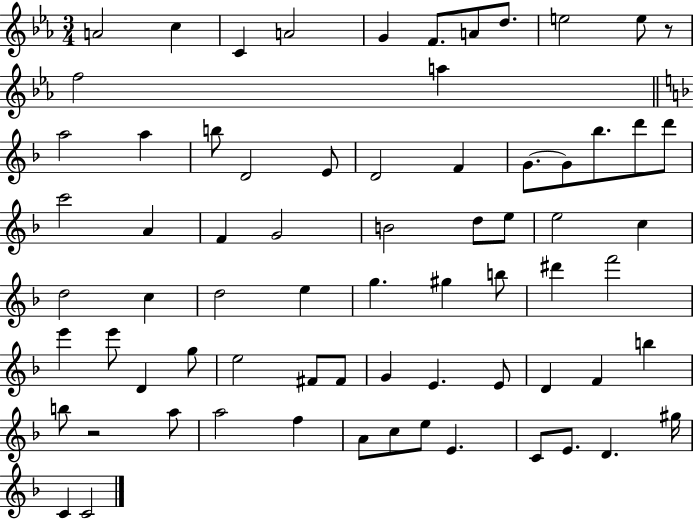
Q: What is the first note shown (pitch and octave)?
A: A4